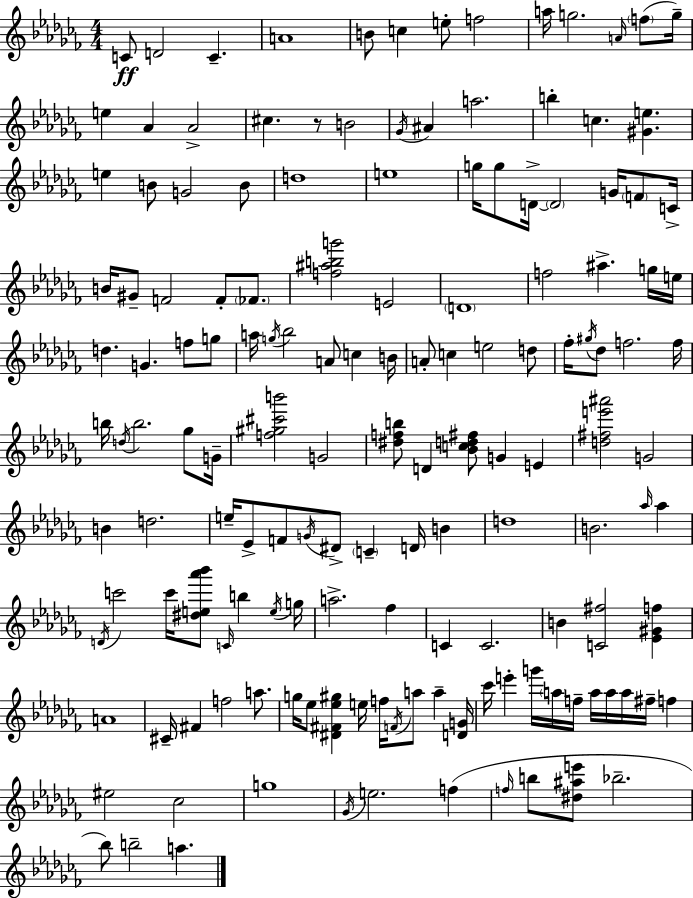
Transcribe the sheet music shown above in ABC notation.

X:1
T:
M:4/4
L:1/8
K:Abm
!ff!=C =D4 !tenuto!=C3 | =A8 | =B =c2 .=e =f4 | =a/2 =g6 {=A/2} (=f !tenuto!=g/2) |
=e2 A2 !accent!A4 | ^c3 z =B4 | {/G/2} ^A2 =a6 | .=b2 =c3 [^G=e]3 |
=e2 =B =G4 =B | =d8 | =e8 | =g/2 =g !accent!=D/2- =D4 =G/2 =F !accent!=C/2 |
=B/2 !tenuto!^G =F4 .=F _F3/2 | [=f^a=b=g']4 =E4 | =D8 | =f4 !accent!^a3 =g/2 =e/2 |
=d3 =G3 =f =g | =a/2 {/=g/2} b4 =A =c2 =B/2 | .=A =c2 =e4 =d | .f/2 {/^g/2} d =f6 =f/2 |
=b/2 {/=d/2} =b6 g !tenuto!=G/2 | [=f^g^c'=b']4 =G4 | [^d=f=b] =D2 [_B=c=d^f] =G2 =E2 | [=d^f=e'^a']4 =G4 |
=B2 =d6 | !tenuto!=e/2 !accent!_E =F {/=G/2} !accent!^D !tenuto!=C2 =D/2 =B2 | =d8 | =B6 {a/2} a2 |
{/=D/2} =c'4 =c'/2 [^d=ea'b'] {=C/2} =b2 {/=e/2} =g/2 | !accent!=a6 f2 | =C2 =C6 | =B2 [=C^f]4 [E^G=f]2 |
=A8 | !tenuto!^C/2 ^F2 =f4 =a3/2 | =g/2 e [^D^Fe^g]2 =e/2 =f/2 {/=F/2} =a !tenuto!=a2 [=D=G]/2 | c'/2 .=e'2 =g'/2 =a/2 !tenuto!=f/2 =a/2 =a/2 =a/2 !tenuto!^f/2 =f2 |
^e4 c4 | =g8 | {/G/2} =e6 (=f2 | {=f/2} =b [^d^a=e'] !tenuto!_b6 |
b) !tenuto!=b4 =a3 |]